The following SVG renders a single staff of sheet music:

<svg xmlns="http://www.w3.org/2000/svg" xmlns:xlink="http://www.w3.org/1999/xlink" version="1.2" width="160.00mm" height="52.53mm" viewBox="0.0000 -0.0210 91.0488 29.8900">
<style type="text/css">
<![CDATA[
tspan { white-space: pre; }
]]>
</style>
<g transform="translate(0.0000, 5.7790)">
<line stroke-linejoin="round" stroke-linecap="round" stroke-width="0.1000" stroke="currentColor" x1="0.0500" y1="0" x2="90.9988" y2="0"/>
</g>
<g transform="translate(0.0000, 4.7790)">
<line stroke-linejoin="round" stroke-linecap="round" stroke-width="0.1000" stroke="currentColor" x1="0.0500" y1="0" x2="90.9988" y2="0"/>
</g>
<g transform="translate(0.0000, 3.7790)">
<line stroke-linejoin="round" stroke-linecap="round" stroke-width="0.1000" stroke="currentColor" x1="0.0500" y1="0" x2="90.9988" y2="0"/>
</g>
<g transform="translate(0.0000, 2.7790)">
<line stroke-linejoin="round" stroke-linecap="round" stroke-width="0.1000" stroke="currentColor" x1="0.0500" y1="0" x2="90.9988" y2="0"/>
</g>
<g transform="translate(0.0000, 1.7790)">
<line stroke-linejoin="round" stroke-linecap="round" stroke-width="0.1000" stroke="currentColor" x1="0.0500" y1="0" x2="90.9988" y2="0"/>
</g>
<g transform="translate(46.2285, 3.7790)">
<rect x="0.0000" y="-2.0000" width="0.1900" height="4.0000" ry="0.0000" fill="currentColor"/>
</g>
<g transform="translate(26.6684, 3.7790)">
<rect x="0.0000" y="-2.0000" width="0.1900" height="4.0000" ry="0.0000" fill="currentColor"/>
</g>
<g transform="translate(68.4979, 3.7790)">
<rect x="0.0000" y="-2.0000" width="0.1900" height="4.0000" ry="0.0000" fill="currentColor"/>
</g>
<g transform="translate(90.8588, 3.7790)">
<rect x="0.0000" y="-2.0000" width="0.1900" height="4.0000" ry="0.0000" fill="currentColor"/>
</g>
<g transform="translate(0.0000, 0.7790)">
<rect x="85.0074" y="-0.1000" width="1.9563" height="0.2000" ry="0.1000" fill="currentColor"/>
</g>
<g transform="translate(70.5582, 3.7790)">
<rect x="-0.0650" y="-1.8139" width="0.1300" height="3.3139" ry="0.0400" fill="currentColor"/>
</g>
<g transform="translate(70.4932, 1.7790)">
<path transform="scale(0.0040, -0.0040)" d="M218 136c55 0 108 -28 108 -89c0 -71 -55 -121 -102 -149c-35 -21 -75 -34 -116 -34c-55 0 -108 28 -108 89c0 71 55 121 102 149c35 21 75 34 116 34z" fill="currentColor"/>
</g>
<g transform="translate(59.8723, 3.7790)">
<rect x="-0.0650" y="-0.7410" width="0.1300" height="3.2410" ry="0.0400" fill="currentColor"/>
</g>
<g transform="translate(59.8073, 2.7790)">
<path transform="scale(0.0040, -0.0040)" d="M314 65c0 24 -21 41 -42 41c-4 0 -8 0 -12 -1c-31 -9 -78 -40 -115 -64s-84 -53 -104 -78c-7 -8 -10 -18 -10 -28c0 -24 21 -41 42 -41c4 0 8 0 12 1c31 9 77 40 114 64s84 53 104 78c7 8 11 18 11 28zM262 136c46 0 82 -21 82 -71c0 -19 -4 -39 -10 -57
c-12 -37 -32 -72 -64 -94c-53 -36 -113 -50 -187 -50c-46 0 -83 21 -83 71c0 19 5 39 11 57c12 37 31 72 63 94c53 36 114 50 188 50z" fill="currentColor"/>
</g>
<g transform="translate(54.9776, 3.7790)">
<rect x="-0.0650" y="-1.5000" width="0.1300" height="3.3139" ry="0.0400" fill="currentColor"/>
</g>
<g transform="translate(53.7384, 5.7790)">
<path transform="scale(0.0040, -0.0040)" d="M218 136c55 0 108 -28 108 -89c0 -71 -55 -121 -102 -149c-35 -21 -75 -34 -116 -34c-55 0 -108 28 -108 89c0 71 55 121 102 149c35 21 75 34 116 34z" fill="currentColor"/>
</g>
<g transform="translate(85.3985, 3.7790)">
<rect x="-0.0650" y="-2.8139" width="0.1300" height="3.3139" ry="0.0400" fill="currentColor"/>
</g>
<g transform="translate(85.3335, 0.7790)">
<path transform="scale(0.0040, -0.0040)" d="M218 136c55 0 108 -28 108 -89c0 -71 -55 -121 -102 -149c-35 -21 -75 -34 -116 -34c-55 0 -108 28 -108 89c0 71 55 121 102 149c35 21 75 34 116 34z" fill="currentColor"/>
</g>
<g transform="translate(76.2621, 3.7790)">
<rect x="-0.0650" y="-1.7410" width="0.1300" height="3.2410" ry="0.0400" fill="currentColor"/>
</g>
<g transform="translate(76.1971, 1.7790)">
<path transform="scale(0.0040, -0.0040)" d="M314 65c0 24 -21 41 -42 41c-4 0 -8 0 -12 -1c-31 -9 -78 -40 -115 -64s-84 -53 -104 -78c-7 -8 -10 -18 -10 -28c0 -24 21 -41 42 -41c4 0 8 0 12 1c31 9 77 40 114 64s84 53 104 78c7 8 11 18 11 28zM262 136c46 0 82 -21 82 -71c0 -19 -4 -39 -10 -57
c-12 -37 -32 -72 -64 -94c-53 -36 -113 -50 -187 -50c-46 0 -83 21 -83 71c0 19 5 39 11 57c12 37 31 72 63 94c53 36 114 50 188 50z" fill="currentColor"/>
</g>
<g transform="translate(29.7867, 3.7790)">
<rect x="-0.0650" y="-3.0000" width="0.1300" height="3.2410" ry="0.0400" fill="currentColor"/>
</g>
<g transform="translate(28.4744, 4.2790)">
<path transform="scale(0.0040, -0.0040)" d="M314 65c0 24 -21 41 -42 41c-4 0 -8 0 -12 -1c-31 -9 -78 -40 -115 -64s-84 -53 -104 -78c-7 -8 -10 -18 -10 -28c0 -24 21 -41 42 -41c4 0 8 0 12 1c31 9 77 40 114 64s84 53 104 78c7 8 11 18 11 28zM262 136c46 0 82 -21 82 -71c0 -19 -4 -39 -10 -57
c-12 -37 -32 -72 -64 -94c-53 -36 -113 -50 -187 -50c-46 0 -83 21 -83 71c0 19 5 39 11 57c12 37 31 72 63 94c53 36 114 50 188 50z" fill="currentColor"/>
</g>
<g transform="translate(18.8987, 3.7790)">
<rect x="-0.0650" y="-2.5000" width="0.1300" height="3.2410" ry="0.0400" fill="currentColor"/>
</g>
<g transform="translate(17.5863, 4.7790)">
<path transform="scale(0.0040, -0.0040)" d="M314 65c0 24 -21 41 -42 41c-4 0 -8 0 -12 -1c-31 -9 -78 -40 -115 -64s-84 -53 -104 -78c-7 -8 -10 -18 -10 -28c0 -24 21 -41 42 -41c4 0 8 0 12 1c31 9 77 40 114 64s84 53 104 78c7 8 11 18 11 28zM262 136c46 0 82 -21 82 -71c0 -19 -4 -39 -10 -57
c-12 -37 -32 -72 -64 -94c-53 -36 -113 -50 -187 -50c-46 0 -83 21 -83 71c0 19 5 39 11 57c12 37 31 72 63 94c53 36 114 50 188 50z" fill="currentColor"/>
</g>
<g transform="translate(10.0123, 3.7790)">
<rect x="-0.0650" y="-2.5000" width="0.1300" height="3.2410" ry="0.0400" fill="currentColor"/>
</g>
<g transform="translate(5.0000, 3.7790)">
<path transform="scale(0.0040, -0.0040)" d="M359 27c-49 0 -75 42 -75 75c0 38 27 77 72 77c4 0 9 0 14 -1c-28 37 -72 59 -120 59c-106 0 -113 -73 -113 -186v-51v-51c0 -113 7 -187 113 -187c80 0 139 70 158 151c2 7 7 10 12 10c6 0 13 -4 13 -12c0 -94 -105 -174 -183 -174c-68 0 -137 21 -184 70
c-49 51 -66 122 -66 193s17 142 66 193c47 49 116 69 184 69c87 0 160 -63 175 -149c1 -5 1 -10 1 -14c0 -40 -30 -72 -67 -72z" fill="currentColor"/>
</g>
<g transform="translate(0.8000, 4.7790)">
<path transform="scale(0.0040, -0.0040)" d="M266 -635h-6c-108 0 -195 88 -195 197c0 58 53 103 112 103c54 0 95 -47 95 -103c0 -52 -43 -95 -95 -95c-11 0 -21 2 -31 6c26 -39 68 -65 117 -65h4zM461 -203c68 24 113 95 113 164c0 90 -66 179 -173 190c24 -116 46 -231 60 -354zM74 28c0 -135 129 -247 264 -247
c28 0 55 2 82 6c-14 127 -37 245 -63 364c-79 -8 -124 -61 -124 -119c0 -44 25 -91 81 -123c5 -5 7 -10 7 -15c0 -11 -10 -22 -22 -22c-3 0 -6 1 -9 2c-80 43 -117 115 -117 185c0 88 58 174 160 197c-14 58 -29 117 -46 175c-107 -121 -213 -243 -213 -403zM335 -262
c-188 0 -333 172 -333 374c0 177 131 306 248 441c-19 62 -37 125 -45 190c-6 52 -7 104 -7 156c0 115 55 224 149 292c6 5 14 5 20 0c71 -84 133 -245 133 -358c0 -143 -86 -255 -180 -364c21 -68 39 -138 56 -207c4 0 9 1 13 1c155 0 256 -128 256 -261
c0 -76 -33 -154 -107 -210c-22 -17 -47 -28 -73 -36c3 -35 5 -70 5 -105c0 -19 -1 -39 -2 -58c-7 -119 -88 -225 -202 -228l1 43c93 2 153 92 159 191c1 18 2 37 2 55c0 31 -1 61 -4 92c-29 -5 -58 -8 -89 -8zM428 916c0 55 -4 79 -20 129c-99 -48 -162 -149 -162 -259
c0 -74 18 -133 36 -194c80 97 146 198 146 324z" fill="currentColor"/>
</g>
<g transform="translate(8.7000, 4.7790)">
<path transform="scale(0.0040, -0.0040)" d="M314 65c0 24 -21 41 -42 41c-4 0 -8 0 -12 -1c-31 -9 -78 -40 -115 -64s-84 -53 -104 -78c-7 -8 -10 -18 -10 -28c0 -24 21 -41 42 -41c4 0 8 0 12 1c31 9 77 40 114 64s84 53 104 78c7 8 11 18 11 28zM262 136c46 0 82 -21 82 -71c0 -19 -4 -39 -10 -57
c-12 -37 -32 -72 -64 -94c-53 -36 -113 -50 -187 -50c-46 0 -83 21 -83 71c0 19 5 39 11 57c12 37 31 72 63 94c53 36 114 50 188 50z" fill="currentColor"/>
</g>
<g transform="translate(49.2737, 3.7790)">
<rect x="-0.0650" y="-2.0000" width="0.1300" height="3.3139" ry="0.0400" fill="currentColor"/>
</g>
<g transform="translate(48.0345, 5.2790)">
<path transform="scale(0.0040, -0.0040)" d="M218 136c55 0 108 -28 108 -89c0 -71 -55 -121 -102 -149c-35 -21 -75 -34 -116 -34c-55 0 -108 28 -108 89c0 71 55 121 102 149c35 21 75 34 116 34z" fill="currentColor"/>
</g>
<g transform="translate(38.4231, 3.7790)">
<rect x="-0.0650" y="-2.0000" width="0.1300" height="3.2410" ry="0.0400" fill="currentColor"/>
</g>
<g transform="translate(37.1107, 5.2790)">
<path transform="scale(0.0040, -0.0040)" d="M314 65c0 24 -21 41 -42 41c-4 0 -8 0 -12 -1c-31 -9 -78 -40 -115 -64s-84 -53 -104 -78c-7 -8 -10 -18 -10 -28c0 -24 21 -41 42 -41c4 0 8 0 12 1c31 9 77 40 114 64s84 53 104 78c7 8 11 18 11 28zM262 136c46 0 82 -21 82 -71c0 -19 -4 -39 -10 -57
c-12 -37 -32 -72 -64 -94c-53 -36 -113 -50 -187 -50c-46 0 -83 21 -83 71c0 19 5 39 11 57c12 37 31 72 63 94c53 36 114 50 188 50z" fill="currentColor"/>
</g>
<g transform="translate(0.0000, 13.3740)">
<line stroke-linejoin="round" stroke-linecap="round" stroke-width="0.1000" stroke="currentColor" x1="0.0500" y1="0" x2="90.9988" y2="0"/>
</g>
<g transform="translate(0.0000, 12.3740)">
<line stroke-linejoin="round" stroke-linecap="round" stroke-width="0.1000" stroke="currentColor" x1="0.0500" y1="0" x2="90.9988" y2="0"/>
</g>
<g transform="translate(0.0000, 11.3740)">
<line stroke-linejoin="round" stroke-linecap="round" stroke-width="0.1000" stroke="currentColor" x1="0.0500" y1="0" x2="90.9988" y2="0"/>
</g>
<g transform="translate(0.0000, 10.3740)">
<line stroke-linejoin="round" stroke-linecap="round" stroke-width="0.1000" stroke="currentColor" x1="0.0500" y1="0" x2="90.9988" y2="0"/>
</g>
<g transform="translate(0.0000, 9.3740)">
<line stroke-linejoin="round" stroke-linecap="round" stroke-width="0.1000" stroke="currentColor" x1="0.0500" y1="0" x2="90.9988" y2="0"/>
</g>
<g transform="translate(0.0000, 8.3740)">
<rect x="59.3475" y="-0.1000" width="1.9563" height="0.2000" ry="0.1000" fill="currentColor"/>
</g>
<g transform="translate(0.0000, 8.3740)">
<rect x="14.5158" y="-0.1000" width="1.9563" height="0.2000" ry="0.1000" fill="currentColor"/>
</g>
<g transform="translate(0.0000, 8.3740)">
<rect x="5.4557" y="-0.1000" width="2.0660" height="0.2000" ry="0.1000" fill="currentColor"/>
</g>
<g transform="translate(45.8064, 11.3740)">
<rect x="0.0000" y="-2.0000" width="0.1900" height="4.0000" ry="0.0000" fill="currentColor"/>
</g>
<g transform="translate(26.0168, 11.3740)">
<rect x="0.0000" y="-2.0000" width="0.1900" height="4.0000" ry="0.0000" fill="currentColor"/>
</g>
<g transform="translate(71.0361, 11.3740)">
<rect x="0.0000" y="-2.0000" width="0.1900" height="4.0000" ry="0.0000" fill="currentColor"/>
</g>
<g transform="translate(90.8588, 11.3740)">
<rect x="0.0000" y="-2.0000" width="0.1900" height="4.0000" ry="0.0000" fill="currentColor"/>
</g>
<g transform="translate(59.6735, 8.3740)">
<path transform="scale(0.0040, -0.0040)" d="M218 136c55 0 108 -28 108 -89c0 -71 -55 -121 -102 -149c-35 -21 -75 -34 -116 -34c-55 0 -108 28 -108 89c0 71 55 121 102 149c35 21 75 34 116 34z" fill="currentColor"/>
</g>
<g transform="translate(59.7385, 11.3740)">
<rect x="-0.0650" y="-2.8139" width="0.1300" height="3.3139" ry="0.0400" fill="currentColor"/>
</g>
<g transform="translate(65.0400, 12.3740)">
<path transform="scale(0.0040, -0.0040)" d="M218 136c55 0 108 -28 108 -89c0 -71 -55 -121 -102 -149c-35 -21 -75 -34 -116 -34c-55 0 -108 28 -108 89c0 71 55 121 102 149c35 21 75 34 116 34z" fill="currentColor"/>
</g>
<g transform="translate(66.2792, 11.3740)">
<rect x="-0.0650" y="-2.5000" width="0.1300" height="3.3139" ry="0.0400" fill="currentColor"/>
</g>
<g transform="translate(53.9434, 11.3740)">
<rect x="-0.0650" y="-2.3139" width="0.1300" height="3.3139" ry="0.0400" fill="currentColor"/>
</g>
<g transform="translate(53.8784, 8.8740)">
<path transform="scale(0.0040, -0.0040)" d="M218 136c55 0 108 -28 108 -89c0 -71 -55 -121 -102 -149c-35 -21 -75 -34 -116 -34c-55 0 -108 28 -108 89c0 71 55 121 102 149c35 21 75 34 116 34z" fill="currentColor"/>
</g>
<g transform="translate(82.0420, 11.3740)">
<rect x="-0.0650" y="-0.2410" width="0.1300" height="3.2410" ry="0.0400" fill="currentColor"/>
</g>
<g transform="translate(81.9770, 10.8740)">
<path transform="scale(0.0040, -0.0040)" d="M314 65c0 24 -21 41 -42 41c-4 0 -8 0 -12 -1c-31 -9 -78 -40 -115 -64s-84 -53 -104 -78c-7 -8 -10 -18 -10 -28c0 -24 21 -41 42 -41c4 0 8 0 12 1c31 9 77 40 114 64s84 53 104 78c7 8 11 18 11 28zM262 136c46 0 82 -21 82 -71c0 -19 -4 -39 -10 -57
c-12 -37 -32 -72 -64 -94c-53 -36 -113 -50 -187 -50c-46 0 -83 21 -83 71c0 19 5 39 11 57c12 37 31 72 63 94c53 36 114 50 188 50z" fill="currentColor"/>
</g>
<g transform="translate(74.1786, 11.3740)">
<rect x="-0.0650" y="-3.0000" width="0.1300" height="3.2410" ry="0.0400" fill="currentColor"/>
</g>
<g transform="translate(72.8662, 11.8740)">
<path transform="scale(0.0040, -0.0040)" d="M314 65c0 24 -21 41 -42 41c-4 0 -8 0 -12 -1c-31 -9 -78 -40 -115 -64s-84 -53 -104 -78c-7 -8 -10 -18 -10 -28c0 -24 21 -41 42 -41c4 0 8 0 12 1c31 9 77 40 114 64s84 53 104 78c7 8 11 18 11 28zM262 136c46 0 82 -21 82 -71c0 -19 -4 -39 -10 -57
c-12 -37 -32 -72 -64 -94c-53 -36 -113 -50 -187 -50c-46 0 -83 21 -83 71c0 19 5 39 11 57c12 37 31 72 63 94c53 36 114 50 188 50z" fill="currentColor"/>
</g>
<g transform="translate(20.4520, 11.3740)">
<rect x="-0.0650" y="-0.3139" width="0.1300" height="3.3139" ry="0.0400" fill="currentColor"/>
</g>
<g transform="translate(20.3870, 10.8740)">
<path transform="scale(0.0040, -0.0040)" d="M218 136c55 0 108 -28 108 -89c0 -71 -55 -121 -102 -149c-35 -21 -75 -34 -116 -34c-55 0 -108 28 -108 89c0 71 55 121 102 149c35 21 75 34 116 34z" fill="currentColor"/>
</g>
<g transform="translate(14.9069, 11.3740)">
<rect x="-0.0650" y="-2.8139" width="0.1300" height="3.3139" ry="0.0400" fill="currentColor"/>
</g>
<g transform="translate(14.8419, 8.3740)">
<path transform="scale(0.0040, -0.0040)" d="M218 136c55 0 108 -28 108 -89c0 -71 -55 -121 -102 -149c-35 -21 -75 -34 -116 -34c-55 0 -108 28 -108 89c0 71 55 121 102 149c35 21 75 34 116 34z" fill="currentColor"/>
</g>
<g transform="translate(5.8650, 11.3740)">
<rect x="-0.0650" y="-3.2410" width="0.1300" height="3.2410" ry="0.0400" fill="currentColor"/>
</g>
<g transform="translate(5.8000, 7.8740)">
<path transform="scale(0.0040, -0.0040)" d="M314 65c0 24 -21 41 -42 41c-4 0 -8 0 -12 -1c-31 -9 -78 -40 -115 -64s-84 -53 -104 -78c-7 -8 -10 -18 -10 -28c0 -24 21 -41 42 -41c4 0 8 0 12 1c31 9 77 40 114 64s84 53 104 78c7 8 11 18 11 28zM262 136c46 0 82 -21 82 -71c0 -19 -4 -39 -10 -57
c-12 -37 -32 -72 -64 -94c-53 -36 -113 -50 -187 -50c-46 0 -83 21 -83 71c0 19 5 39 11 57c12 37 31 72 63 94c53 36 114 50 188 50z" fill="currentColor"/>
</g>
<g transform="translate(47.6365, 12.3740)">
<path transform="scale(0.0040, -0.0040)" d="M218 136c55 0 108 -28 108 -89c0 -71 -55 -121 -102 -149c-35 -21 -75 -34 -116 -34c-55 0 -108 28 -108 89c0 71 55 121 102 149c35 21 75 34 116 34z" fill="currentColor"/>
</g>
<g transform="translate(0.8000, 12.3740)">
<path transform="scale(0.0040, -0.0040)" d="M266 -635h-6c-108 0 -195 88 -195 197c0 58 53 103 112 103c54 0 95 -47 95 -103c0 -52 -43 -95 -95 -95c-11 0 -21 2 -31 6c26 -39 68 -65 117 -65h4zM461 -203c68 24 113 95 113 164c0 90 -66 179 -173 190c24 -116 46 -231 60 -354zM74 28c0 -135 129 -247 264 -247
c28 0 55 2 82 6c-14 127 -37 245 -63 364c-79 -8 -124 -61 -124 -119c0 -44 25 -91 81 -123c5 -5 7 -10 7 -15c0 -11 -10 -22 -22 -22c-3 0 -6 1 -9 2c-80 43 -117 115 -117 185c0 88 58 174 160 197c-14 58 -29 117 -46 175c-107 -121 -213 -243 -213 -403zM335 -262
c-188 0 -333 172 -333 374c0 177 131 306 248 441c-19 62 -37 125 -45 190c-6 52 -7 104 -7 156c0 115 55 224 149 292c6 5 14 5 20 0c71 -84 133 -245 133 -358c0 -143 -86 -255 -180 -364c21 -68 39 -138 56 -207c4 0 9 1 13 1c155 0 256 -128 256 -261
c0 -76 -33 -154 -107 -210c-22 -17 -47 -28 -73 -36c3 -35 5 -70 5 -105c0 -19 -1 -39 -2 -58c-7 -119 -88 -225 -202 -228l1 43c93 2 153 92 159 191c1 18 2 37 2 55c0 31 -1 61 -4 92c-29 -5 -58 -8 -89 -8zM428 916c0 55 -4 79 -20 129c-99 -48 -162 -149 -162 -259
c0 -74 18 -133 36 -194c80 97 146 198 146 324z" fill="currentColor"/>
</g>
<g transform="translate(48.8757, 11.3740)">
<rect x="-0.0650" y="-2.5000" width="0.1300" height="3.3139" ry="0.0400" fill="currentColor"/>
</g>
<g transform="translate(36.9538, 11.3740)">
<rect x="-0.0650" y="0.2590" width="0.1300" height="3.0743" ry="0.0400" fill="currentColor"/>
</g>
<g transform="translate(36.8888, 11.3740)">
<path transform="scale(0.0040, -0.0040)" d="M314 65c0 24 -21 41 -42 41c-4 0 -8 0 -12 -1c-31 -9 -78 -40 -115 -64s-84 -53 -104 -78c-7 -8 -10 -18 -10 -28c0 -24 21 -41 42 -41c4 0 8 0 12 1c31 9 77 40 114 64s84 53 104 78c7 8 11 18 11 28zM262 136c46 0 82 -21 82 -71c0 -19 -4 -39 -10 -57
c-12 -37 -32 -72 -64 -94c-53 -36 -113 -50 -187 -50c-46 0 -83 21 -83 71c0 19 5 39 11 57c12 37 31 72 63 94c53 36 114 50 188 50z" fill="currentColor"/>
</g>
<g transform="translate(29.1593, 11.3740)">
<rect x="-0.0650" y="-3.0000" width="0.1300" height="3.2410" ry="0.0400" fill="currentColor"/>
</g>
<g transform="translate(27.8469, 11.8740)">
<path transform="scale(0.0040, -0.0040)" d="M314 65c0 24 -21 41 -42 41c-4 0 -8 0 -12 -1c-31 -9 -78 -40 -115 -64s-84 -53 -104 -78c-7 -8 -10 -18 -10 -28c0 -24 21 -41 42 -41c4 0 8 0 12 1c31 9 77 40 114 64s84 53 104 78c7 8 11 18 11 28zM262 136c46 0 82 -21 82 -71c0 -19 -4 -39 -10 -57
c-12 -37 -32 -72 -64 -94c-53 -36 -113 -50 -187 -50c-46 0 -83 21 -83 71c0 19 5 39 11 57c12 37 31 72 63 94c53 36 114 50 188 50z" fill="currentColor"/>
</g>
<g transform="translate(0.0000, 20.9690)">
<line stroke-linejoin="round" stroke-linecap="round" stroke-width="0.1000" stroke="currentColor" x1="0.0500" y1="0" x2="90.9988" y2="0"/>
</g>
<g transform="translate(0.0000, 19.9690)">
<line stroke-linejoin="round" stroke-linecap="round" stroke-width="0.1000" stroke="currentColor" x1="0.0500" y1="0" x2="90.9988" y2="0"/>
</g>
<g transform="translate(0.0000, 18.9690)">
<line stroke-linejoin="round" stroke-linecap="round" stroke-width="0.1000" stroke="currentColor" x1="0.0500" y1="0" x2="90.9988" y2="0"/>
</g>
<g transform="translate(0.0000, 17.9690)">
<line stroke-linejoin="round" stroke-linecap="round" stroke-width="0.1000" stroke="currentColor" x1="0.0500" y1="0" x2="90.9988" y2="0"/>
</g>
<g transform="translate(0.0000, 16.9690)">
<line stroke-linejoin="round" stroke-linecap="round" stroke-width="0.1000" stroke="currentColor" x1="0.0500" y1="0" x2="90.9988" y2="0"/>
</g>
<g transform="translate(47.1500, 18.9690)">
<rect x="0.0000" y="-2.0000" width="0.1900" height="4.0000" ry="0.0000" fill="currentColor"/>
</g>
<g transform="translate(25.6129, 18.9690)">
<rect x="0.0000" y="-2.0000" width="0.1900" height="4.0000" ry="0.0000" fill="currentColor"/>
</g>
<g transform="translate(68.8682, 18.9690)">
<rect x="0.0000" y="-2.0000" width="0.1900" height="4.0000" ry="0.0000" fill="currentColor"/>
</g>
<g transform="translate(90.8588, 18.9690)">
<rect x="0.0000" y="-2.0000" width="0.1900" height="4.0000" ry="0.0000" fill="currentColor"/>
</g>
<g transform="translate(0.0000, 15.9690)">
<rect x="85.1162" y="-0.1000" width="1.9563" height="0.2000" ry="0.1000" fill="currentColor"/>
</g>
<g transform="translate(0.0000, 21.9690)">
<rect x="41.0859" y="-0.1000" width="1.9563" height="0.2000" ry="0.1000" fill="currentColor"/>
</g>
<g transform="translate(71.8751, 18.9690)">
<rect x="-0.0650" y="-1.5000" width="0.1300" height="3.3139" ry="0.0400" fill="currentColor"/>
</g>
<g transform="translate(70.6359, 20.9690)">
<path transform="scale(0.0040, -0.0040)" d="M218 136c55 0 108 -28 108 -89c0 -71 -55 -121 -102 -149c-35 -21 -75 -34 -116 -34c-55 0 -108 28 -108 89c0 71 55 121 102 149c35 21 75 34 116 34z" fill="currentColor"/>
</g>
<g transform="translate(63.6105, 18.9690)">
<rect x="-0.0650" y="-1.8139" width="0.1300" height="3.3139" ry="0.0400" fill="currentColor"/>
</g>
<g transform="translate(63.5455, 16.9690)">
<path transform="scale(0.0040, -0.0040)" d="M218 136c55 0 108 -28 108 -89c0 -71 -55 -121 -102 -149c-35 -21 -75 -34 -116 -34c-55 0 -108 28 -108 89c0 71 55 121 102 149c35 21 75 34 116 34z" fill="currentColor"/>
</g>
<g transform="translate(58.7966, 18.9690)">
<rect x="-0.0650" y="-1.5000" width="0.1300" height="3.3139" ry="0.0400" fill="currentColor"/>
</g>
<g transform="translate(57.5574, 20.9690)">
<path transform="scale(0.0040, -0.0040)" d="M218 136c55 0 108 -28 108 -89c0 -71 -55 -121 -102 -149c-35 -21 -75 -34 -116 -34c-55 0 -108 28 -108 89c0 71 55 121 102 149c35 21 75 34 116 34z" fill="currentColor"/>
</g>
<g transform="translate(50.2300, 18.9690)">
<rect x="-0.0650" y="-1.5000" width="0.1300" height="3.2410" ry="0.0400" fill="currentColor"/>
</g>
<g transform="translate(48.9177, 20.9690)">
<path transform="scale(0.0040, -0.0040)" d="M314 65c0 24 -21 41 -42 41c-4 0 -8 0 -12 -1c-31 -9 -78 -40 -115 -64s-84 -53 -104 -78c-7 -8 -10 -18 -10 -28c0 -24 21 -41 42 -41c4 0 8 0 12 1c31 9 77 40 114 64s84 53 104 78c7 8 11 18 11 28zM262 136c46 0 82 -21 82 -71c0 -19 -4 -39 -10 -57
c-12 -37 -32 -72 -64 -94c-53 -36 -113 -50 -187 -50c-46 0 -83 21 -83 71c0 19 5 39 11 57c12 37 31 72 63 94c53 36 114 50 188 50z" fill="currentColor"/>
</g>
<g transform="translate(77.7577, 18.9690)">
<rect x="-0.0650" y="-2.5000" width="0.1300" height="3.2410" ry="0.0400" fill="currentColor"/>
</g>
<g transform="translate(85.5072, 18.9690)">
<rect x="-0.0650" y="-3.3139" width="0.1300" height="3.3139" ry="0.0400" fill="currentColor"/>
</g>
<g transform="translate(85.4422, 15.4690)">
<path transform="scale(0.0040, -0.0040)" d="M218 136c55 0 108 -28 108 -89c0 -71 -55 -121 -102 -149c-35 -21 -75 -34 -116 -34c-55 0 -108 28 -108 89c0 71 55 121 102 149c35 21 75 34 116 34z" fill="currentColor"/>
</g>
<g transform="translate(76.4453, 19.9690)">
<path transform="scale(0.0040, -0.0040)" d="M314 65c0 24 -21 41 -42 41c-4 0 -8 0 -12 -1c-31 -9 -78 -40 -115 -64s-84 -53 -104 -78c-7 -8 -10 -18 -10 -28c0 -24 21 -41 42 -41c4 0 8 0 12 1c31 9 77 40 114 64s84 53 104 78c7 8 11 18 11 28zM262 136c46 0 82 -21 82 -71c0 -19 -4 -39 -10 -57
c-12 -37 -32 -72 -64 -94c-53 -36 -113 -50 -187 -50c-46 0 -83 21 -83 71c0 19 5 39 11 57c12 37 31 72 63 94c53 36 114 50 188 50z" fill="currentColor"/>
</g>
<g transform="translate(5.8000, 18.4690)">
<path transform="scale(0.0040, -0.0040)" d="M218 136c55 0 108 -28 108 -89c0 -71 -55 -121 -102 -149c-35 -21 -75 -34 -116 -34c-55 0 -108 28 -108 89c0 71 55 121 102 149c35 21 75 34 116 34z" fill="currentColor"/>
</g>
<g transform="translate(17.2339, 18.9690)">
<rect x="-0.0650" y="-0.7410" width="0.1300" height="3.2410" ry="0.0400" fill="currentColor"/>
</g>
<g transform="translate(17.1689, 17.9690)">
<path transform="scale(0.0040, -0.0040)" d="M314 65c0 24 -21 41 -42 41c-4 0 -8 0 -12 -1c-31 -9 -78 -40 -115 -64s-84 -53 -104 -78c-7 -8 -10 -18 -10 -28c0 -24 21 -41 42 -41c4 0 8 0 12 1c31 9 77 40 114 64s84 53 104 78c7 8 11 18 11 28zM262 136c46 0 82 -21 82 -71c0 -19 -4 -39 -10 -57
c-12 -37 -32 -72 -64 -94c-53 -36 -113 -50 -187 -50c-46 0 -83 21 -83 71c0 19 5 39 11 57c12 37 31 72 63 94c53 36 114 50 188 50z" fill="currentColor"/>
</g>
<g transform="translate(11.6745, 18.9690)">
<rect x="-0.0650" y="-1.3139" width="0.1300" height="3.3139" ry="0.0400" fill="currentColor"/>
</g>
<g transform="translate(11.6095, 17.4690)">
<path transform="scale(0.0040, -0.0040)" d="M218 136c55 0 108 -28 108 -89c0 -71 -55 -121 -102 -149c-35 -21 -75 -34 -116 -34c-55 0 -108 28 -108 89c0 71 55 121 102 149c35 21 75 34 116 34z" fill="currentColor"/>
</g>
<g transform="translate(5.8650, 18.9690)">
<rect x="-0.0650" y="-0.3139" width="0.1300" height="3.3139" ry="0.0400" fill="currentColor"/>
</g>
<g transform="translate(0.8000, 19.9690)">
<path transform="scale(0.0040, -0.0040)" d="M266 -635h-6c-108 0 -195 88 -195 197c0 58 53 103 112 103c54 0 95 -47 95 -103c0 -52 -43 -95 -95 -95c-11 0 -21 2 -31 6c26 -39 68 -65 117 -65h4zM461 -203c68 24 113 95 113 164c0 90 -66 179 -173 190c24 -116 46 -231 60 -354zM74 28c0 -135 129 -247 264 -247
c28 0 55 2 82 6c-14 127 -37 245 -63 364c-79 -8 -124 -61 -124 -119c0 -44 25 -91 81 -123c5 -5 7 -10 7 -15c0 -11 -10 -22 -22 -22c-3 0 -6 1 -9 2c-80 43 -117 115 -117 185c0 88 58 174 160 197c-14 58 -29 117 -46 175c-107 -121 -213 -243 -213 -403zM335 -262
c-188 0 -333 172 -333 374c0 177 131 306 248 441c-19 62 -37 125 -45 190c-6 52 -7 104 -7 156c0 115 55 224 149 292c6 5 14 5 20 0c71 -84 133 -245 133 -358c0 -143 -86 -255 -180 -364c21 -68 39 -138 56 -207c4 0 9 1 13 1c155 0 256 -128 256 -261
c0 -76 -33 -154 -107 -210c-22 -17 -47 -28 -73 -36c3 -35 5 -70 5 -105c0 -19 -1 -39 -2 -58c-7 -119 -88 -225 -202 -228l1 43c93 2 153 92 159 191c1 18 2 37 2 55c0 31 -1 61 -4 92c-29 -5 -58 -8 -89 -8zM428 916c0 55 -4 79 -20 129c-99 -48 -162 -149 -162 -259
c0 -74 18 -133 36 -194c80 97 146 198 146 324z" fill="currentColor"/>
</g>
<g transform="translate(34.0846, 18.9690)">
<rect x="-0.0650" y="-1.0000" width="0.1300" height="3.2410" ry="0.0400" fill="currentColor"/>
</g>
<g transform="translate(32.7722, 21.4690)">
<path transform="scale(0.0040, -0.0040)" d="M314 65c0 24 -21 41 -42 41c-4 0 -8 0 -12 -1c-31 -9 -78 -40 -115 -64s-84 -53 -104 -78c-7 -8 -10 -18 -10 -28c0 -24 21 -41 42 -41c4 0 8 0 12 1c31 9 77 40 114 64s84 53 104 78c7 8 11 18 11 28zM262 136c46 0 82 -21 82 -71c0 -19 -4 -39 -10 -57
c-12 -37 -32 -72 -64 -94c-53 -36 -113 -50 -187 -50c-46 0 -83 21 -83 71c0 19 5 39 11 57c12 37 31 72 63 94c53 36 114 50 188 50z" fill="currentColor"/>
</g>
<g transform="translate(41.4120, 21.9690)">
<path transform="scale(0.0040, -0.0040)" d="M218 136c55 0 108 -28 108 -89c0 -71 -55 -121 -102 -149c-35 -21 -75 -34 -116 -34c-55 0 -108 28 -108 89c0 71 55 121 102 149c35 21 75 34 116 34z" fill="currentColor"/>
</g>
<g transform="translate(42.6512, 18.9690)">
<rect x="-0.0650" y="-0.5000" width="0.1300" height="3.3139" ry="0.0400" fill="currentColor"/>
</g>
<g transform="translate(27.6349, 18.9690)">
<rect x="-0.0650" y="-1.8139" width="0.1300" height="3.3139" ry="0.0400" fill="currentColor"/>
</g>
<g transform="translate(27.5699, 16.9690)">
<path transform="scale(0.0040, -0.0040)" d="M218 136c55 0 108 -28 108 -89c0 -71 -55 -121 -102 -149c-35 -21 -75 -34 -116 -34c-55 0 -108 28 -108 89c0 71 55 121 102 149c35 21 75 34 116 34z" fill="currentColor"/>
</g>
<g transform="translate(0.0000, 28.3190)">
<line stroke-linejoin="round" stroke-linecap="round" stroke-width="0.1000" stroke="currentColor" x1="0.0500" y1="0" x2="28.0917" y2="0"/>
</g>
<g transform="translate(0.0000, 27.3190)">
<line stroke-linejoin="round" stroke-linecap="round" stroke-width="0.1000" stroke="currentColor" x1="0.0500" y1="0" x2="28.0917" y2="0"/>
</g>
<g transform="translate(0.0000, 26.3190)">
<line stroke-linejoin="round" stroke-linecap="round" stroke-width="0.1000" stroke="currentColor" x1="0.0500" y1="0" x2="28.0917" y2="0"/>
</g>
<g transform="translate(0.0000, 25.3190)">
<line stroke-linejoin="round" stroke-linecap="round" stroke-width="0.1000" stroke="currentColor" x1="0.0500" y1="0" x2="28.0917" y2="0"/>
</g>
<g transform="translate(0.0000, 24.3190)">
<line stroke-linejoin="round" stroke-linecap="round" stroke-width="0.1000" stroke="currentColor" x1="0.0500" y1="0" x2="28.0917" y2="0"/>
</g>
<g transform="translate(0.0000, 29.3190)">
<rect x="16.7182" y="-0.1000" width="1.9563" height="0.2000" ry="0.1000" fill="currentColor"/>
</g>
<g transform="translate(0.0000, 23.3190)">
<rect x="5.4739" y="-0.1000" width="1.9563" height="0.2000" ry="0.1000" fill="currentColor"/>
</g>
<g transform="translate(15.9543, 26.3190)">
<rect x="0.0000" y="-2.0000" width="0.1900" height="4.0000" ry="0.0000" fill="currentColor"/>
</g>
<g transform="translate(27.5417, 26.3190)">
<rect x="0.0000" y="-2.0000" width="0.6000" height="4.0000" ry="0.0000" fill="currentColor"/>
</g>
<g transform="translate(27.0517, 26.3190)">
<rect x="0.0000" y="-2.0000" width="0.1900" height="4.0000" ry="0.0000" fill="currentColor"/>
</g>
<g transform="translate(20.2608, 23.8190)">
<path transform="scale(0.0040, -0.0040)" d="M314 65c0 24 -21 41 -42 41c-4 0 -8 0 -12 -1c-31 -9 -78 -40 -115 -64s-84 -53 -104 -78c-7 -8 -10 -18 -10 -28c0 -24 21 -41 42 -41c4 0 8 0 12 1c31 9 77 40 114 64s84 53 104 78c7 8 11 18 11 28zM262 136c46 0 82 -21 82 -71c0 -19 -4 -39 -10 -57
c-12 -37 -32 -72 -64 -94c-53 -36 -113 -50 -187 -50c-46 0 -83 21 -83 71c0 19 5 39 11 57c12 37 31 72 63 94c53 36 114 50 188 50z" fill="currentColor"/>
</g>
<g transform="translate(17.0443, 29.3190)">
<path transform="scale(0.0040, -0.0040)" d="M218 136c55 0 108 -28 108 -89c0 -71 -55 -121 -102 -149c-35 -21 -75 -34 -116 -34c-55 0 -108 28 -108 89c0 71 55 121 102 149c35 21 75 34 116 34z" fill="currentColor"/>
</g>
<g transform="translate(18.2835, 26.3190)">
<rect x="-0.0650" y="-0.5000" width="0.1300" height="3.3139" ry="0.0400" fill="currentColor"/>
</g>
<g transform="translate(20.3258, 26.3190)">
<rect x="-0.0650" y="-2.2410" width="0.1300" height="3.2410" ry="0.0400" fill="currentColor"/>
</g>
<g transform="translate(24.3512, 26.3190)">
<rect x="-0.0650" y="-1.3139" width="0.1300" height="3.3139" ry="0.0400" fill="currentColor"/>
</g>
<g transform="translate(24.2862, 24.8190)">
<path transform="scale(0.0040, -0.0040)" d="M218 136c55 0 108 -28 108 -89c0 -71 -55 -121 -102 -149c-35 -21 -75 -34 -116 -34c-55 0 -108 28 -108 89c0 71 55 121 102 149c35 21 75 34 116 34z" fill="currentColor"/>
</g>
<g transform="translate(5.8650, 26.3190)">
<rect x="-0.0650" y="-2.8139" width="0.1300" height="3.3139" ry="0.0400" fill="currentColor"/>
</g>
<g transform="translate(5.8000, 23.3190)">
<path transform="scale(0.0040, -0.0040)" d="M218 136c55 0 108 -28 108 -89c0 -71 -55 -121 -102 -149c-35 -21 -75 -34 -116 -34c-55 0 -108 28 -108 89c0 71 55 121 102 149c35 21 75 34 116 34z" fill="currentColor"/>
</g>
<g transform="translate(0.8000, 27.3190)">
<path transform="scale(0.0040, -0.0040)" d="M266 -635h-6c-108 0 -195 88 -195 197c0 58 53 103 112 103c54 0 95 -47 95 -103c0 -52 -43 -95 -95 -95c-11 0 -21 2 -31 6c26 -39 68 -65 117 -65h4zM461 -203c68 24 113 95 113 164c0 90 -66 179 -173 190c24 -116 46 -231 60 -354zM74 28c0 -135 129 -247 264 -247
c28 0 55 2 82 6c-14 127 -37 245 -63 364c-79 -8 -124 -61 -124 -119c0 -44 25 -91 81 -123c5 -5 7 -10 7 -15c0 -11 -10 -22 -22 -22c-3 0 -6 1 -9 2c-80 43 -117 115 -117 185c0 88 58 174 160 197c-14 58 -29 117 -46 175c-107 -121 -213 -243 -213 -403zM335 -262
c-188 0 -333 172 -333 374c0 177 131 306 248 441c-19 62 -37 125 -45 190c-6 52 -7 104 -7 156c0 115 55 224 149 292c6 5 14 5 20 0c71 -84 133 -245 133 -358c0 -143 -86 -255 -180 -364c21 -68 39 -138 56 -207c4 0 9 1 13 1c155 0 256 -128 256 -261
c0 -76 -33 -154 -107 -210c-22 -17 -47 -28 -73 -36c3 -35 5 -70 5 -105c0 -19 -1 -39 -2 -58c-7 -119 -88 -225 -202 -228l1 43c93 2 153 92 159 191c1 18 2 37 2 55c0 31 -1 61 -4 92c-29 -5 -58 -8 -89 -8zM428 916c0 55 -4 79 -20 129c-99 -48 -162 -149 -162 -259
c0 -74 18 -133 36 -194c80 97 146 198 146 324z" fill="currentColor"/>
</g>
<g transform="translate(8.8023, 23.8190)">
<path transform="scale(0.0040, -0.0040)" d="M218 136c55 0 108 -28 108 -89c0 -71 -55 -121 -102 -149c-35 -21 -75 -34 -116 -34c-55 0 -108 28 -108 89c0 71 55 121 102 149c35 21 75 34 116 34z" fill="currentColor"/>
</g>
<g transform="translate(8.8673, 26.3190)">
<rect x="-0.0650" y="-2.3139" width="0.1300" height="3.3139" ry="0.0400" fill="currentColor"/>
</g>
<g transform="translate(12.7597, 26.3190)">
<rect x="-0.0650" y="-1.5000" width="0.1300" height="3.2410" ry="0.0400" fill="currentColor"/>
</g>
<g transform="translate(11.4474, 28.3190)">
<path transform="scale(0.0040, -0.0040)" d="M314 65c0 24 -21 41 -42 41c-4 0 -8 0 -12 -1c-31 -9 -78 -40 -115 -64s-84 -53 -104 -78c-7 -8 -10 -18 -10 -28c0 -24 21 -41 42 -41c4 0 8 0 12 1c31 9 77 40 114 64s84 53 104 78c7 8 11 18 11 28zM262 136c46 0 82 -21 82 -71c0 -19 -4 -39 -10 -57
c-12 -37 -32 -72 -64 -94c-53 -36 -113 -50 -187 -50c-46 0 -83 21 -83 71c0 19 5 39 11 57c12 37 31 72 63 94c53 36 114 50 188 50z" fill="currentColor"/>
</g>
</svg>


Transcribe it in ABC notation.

X:1
T:
M:C
L:1/8
K:C
G4 G4 | A4 F4 | F2 E2 d4 | f2 f4 a2 |
b4 a2 c2 | A4 B4 | G2 g2 a2 G2 | A4 c4 |
c2 e2 d4 | f2 D4 C2 | E4 E2 f2 | E2 G4 b2 |
a2 g2 E4 | C2 g4 e2 |]